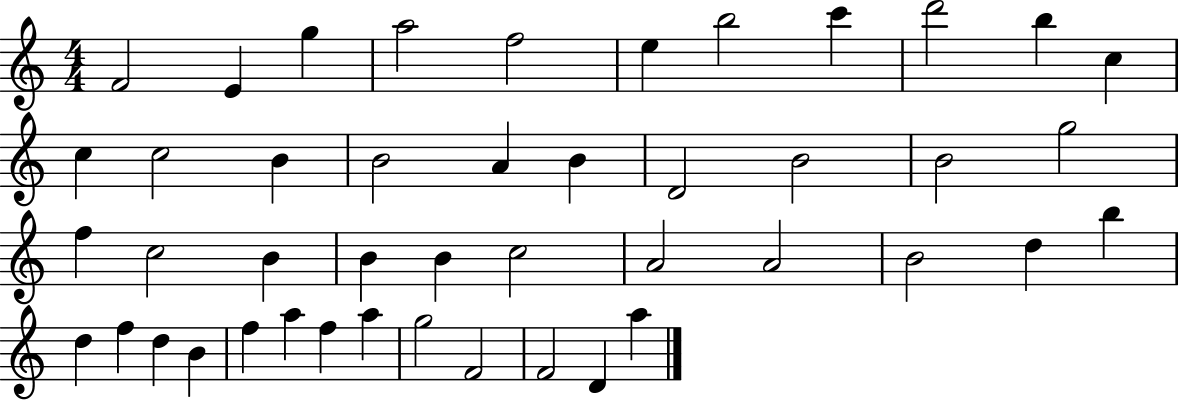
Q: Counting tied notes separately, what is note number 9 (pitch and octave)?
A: D6